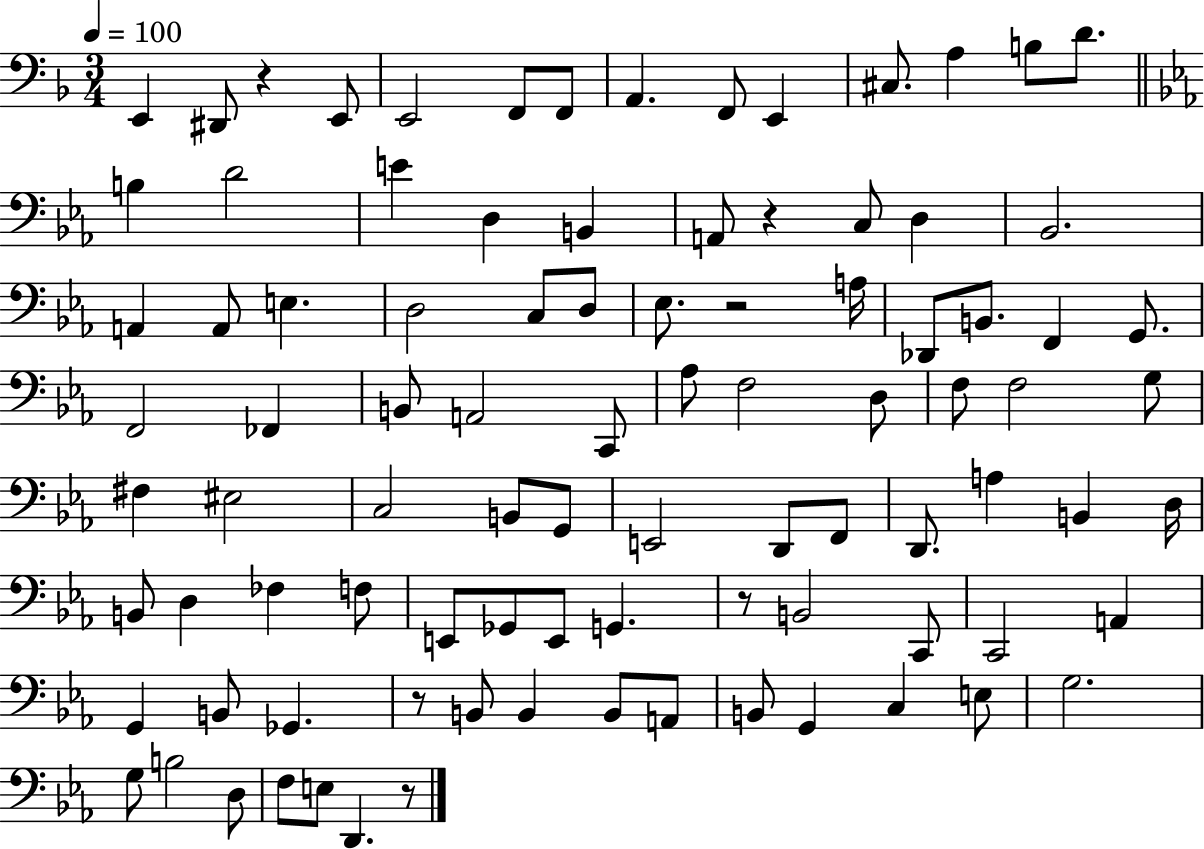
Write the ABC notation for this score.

X:1
T:
M:3/4
L:1/8
Q:1/4=100
K:F clef=bass
E,,2 ^D,, z2 E,, | E,,4 F,, F,, | A,,3 F,, E,,2 | ^C,3/2 A,2 =B, D3/2 ||
K:Eb clef=bass
=B,2 D4 | =E2 D,2 =B,,2 | =A,, z2 C, D,2 | B,,6 |
=A,,2 =A,, =E,3 | D,4 C, D, | E,3/2 z4 =A,/2 | _D,, =B,,3/2 F,,2 G,,3/2 |
F,,4 _F,,2 | =B,, =A,,4 C,, | A, F,4 D, | F, F,4 G, |
^F,2 ^E,4 | C,4 =B,, G,, | =E,,4 D,, F,, | D,,3/2 =A,2 =B,,2 D,/2 |
=B,, D,2 _F,2 =F, | =E,, _G,, =E,, =G,,3 | z =B,,4 C,, | C,,4 =A,,2 |
G,,2 =B,, _G,,3 | z =B,, =B,,2 =B,, =A,, | =B,, G,,2 C,2 =E, | G,6 |
G, =B,4 D, | F, =E, D,,3 z |]